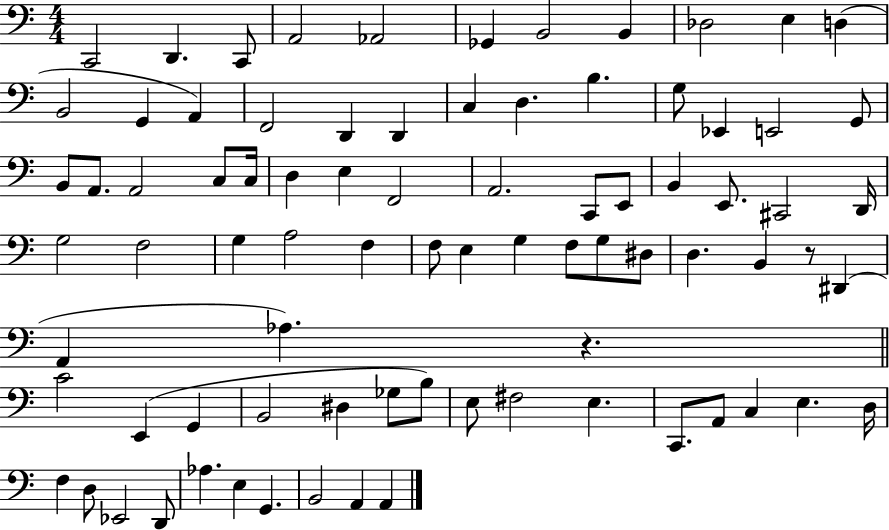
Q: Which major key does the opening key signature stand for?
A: C major